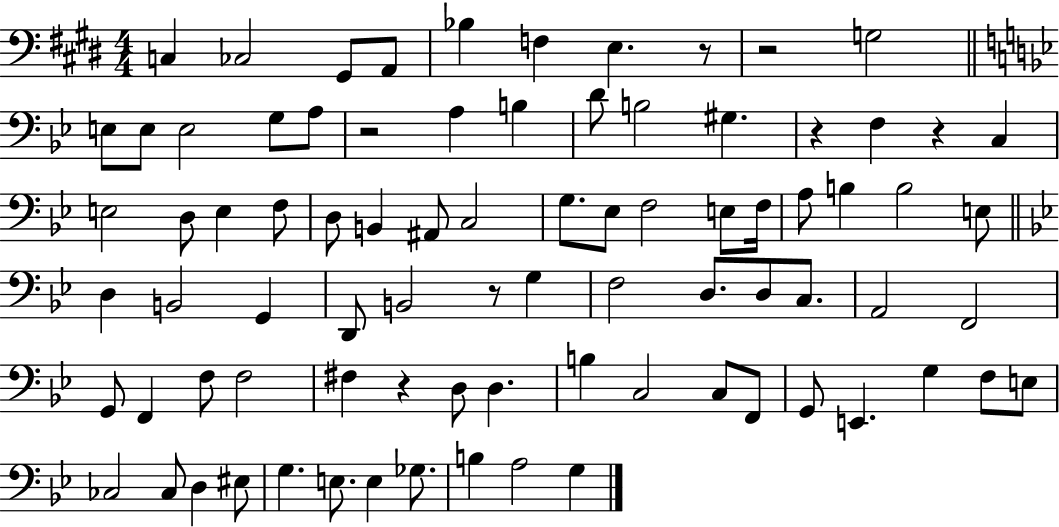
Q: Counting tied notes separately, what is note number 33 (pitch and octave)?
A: F3